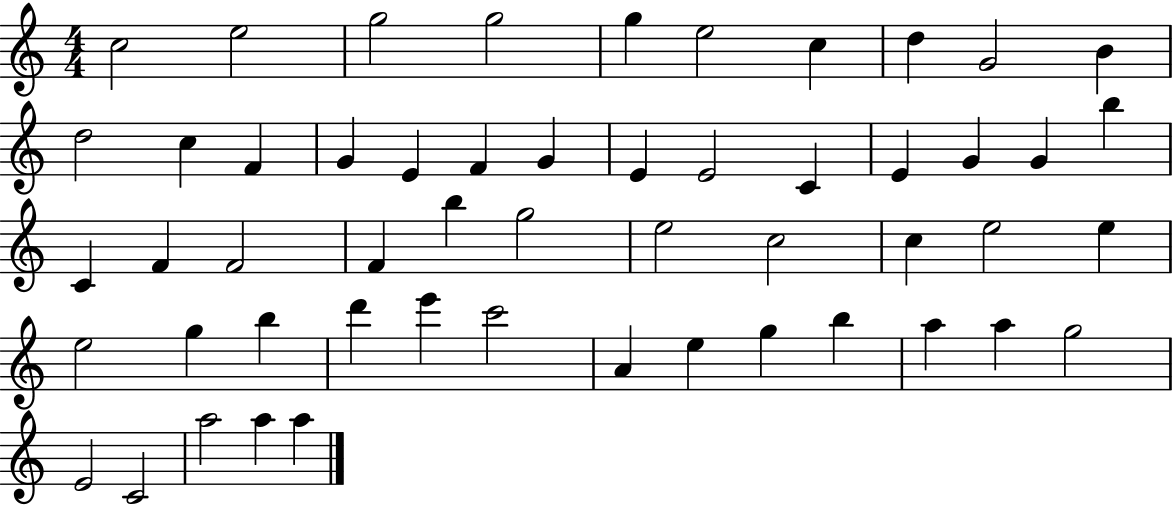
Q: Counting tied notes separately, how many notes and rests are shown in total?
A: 53